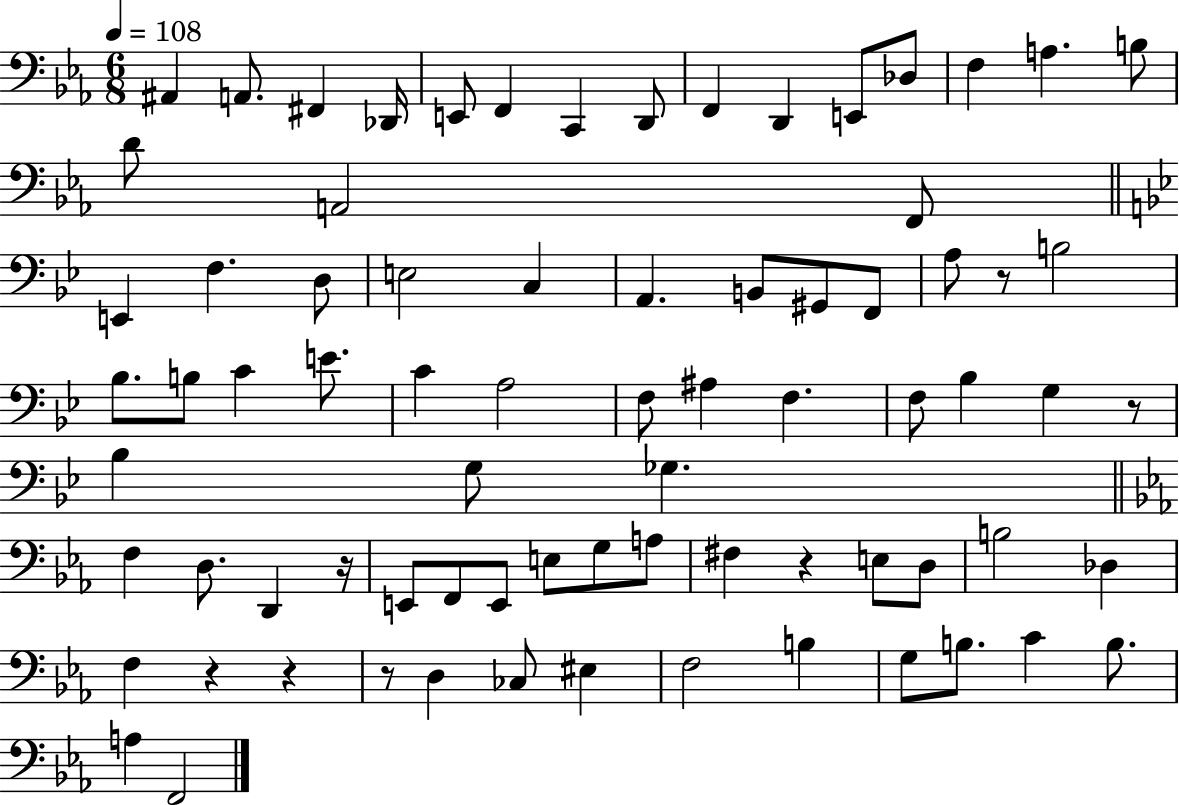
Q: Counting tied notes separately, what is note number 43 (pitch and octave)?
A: G3